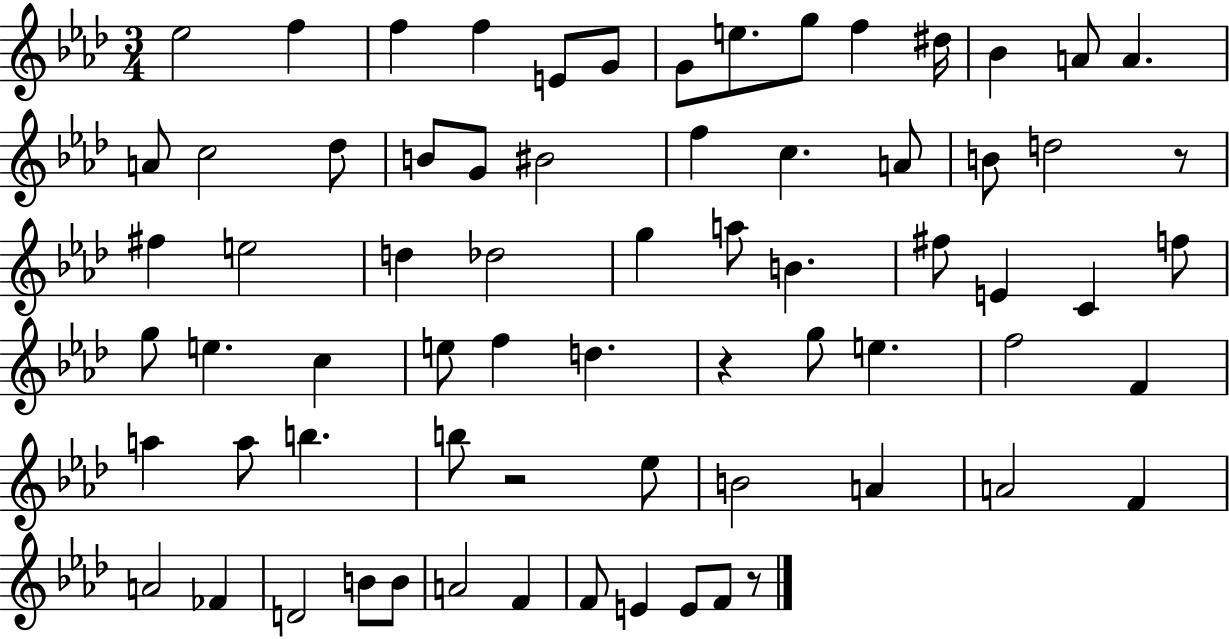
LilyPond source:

{
  \clef treble
  \numericTimeSignature
  \time 3/4
  \key aes \major
  ees''2 f''4 | f''4 f''4 e'8 g'8 | g'8 e''8. g''8 f''4 dis''16 | bes'4 a'8 a'4. | \break a'8 c''2 des''8 | b'8 g'8 bis'2 | f''4 c''4. a'8 | b'8 d''2 r8 | \break fis''4 e''2 | d''4 des''2 | g''4 a''8 b'4. | fis''8 e'4 c'4 f''8 | \break g''8 e''4. c''4 | e''8 f''4 d''4. | r4 g''8 e''4. | f''2 f'4 | \break a''4 a''8 b''4. | b''8 r2 ees''8 | b'2 a'4 | a'2 f'4 | \break a'2 fes'4 | d'2 b'8 b'8 | a'2 f'4 | f'8 e'4 e'8 f'8 r8 | \break \bar "|."
}